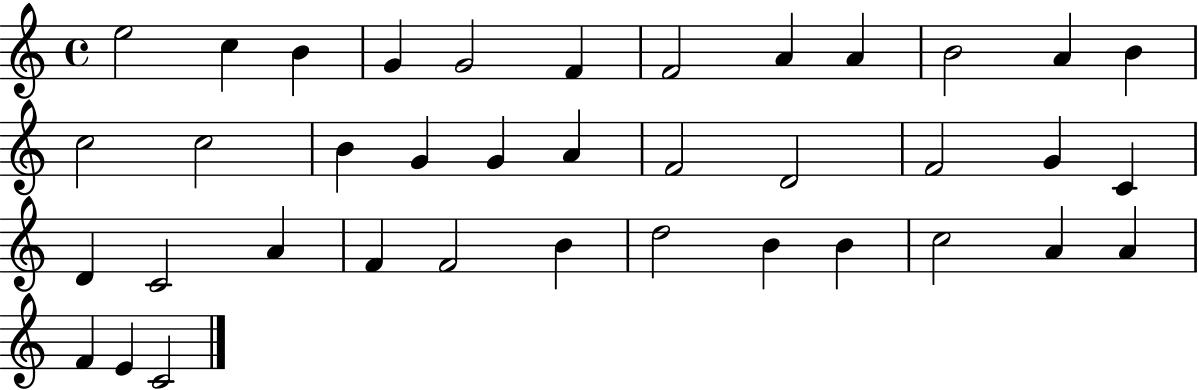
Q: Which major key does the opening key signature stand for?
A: C major